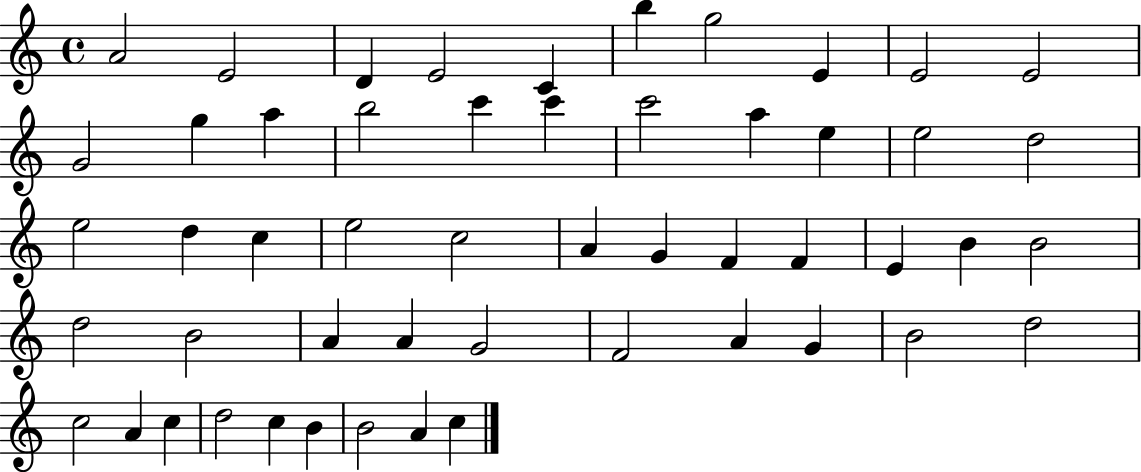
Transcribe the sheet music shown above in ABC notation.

X:1
T:
M:C
L:1/8
K:C
A4 E4 | D2 E4 C2 | b2 g4 E2 | E4 E4 |
G4 g2 a2 | b4 c'2 c'2 | c'4 a2 e2 | e4 d4 |
e4 d2 c2 | e4 c4 | A2 G2 F2 F2 | E2 B2 B4 |
d4 B4 | A2 A2 G4 | F4 A2 G2 | B4 d4 |
c4 A2 c2 | d4 c2 B2 | B4 A2 c2 |]